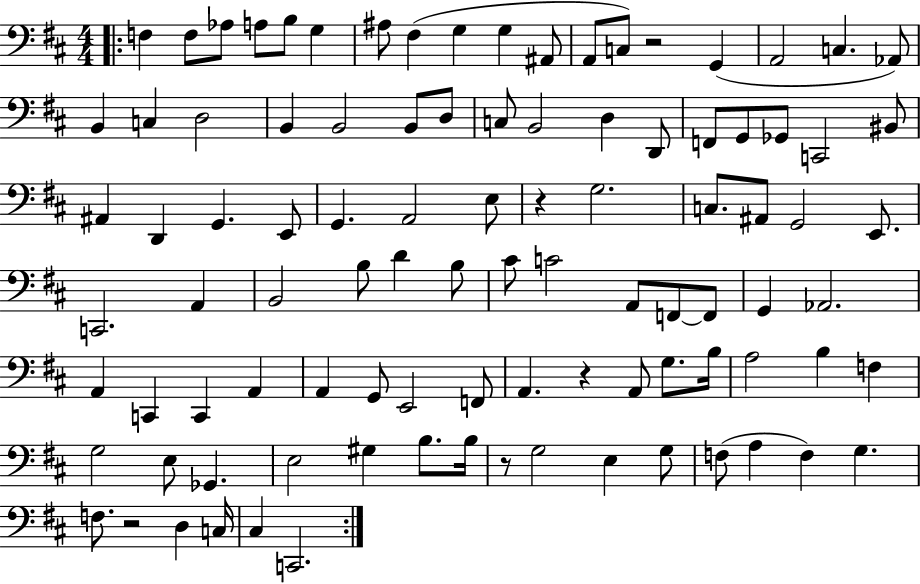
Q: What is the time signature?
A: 4/4